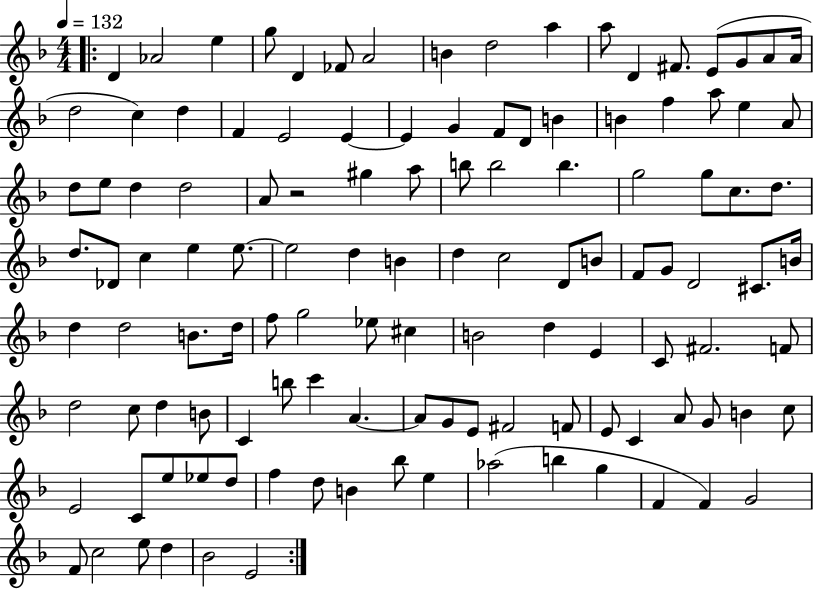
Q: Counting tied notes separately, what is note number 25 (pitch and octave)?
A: G4